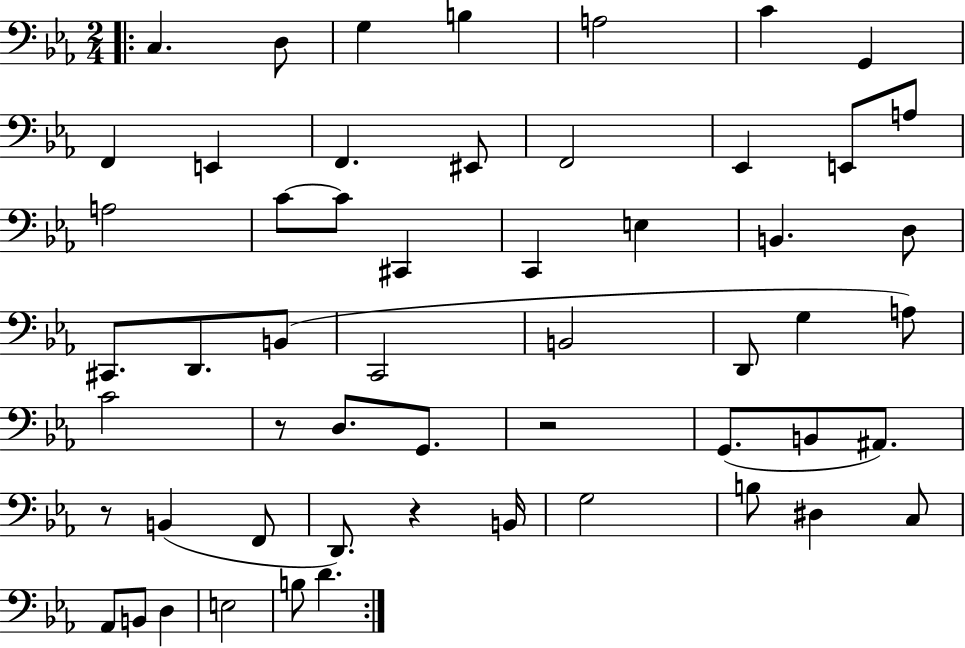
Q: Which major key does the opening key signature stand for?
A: Eb major